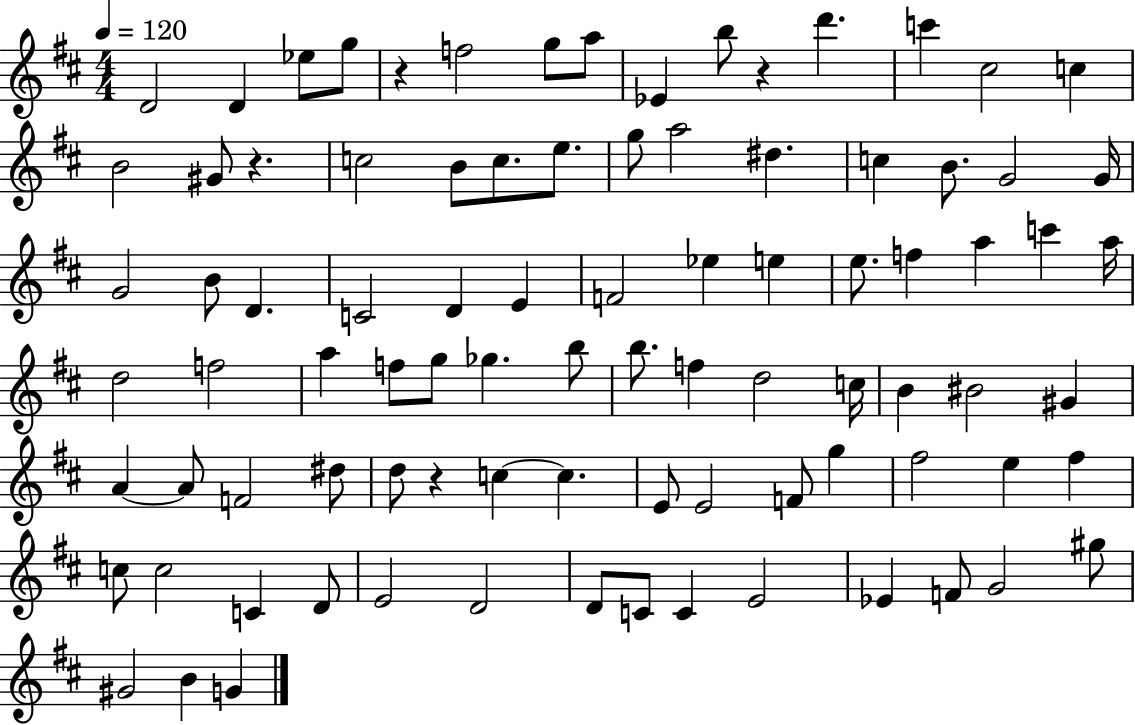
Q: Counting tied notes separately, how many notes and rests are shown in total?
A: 89